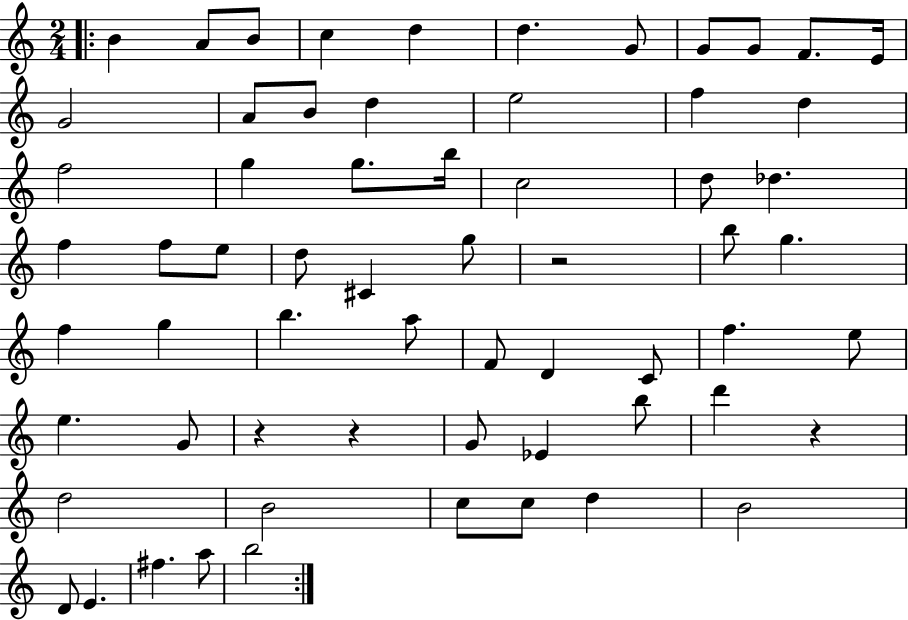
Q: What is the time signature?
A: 2/4